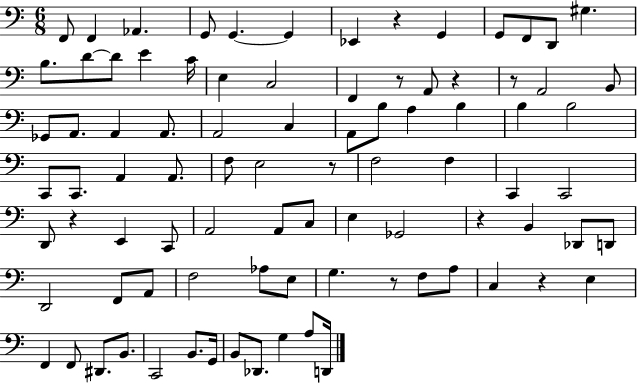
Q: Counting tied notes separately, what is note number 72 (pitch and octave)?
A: C2